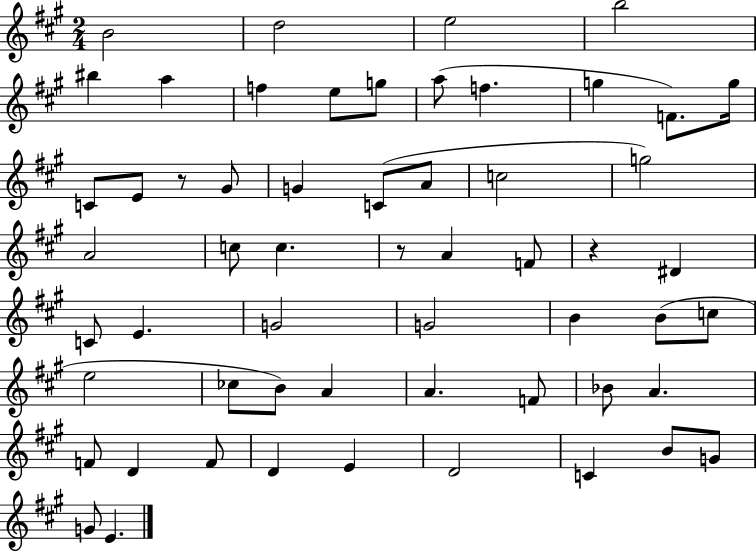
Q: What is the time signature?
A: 2/4